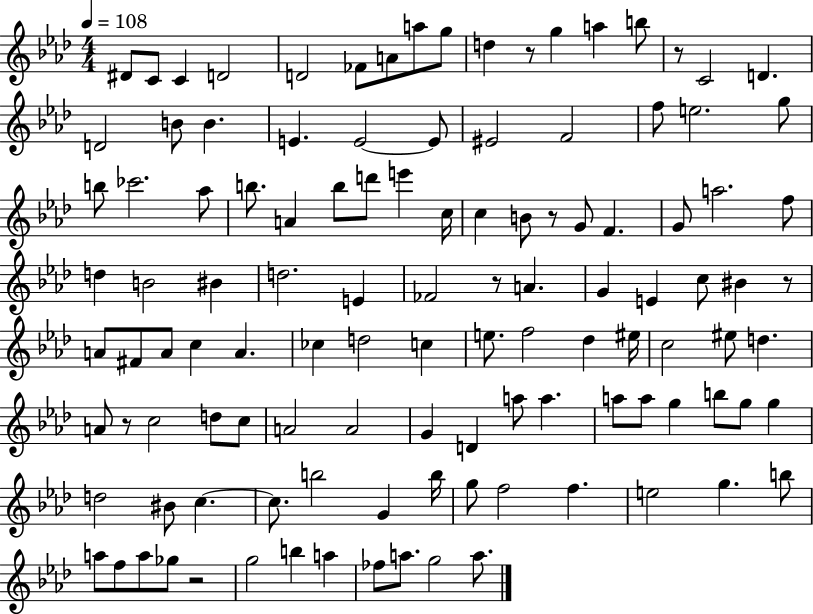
{
  \clef treble
  \numericTimeSignature
  \time 4/4
  \key aes \major
  \tempo 4 = 108
  dis'8 c'8 c'4 d'2 | d'2 fes'8 a'8 a''8 g''8 | d''4 r8 g''4 a''4 b''8 | r8 c'2 d'4. | \break d'2 b'8 b'4. | e'4. e'2~ e'8 | eis'2 f'2 | f''8 e''2. g''8 | \break b''8 ces'''2. aes''8 | b''8. a'4 b''8 d'''8 e'''4 c''16 | c''4 b'8 r8 g'8 f'4. | g'8 a''2. f''8 | \break d''4 b'2 bis'4 | d''2. e'4 | fes'2 r8 a'4. | g'4 e'4 c''8 bis'4 r8 | \break a'8 fis'8 a'8 c''4 a'4. | ces''4 d''2 c''4 | e''8. f''2 des''4 eis''16 | c''2 eis''8 d''4. | \break a'8 r8 c''2 d''8 c''8 | a'2 a'2 | g'4 d'4 a''8 a''4. | a''8 a''8 g''4 b''8 g''8 g''4 | \break d''2 bis'8 c''4.~ | c''8. b''2 g'4 b''16 | g''8 f''2 f''4. | e''2 g''4. b''8 | \break a''8 f''8 a''8 ges''8 r2 | g''2 b''4 a''4 | fes''8 a''8. g''2 a''8. | \bar "|."
}